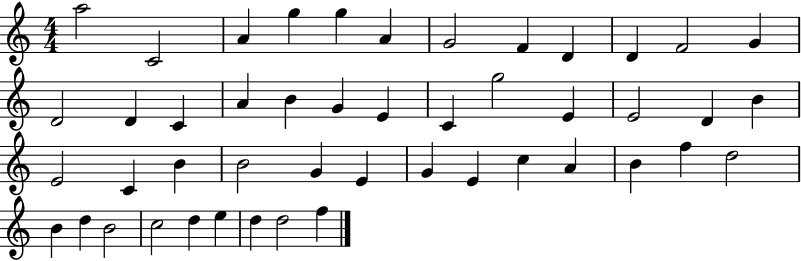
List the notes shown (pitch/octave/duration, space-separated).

A5/h C4/h A4/q G5/q G5/q A4/q G4/h F4/q D4/q D4/q F4/h G4/q D4/h D4/q C4/q A4/q B4/q G4/q E4/q C4/q G5/h E4/q E4/h D4/q B4/q E4/h C4/q B4/q B4/h G4/q E4/q G4/q E4/q C5/q A4/q B4/q F5/q D5/h B4/q D5/q B4/h C5/h D5/q E5/q D5/q D5/h F5/q